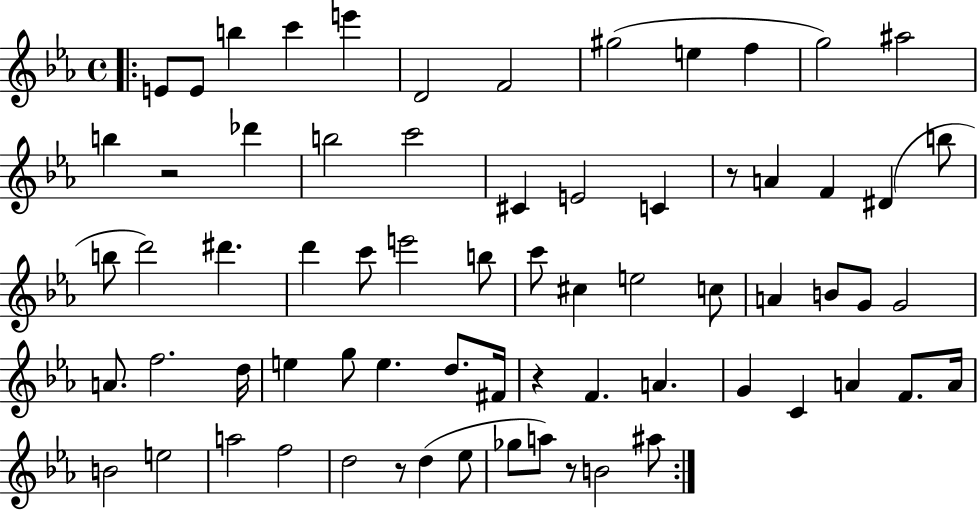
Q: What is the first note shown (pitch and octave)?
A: E4